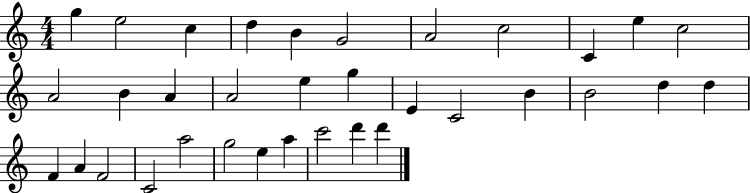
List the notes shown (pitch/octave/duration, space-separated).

G5/q E5/h C5/q D5/q B4/q G4/h A4/h C5/h C4/q E5/q C5/h A4/h B4/q A4/q A4/h E5/q G5/q E4/q C4/h B4/q B4/h D5/q D5/q F4/q A4/q F4/h C4/h A5/h G5/h E5/q A5/q C6/h D6/q D6/q